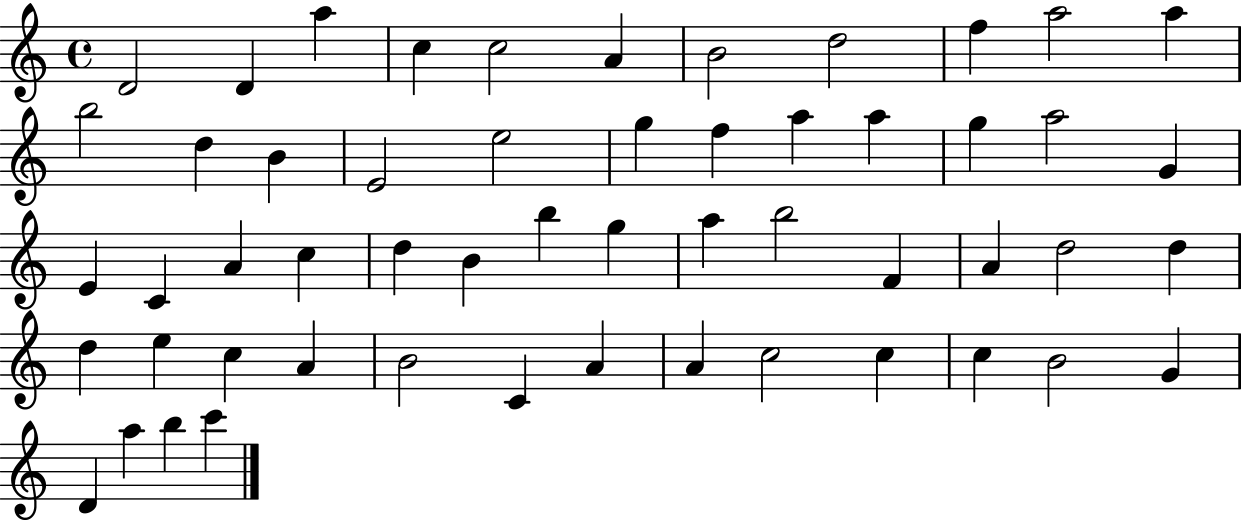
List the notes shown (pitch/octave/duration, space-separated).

D4/h D4/q A5/q C5/q C5/h A4/q B4/h D5/h F5/q A5/h A5/q B5/h D5/q B4/q E4/h E5/h G5/q F5/q A5/q A5/q G5/q A5/h G4/q E4/q C4/q A4/q C5/q D5/q B4/q B5/q G5/q A5/q B5/h F4/q A4/q D5/h D5/q D5/q E5/q C5/q A4/q B4/h C4/q A4/q A4/q C5/h C5/q C5/q B4/h G4/q D4/q A5/q B5/q C6/q